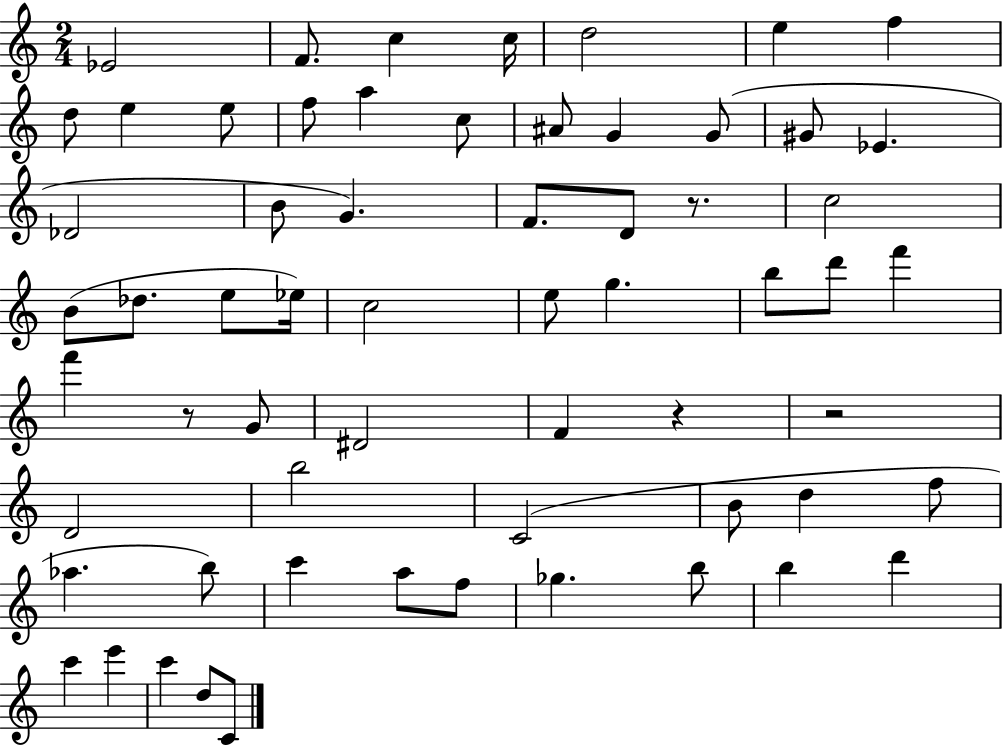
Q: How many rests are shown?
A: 4